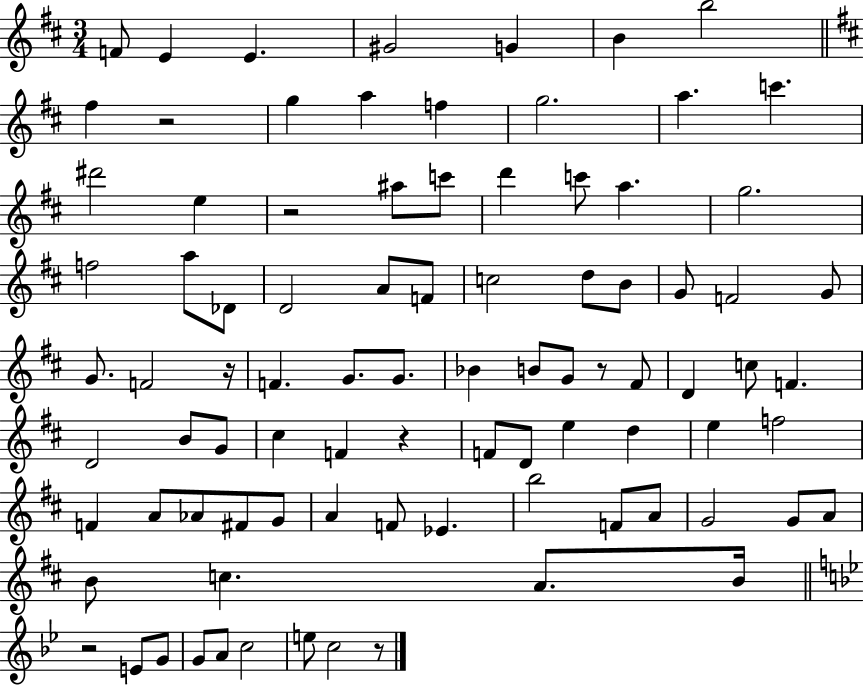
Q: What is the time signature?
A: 3/4